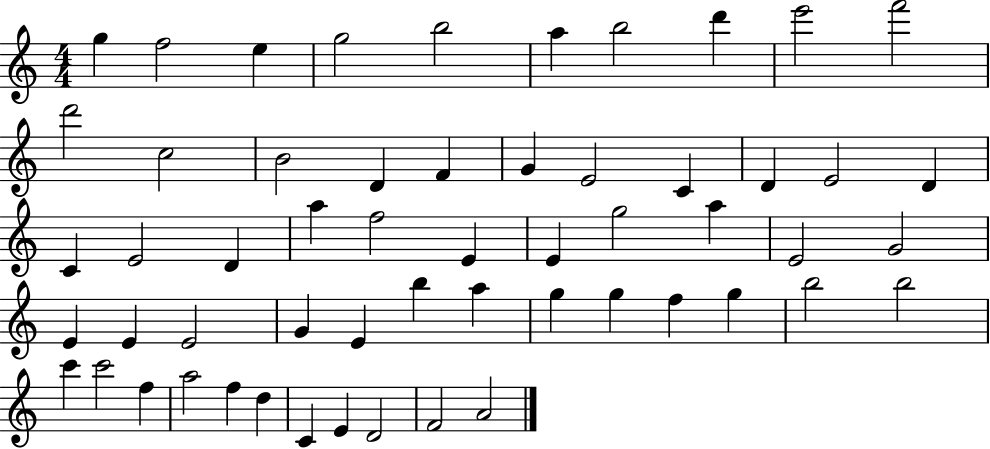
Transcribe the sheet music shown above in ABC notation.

X:1
T:
M:4/4
L:1/8
K:C
g2 f4 e2 | g4 b4 | a2 b4 d'2 | e'4 f'4 |
d'4 c4 | B4 D2 F2 | G2 E4 C2 | D2 E4 D2 |
C2 E4 D2 | a2 f4 E2 | E2 g4 a2 | E4 G4 |
E2 E2 E4 | G2 E2 b2 a2 | g2 g2 f2 g2 | b4 b4 |
c'2 c'4 f2 | a4 f2 d2 | C2 E2 D4 | F4 A4 |]